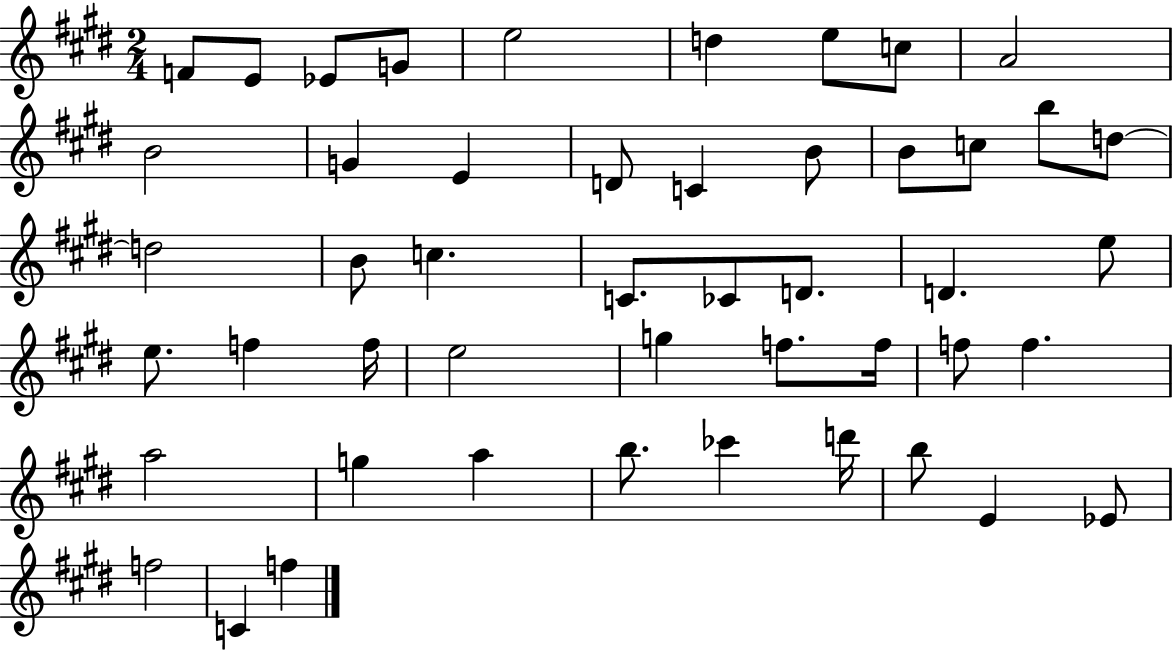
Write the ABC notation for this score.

X:1
T:
M:2/4
L:1/8
K:E
=F E _E =G | e4 | =d2 e =c | A4 |
B4 | =G2 E2 | =D =C2 B | B =c b =d- |
=d4 | B =c3 | =C3/2 _C =D3/2 | =D3 e |
e3/2 =f2 =f/2 | e4 | =g2 =f3/2 =f/2 | =f =f3 |
a4 | =g2 a2 | b3/2 _c'2 =d'/2 | b E2 _E |
=f4 | =C2 =f2 |]